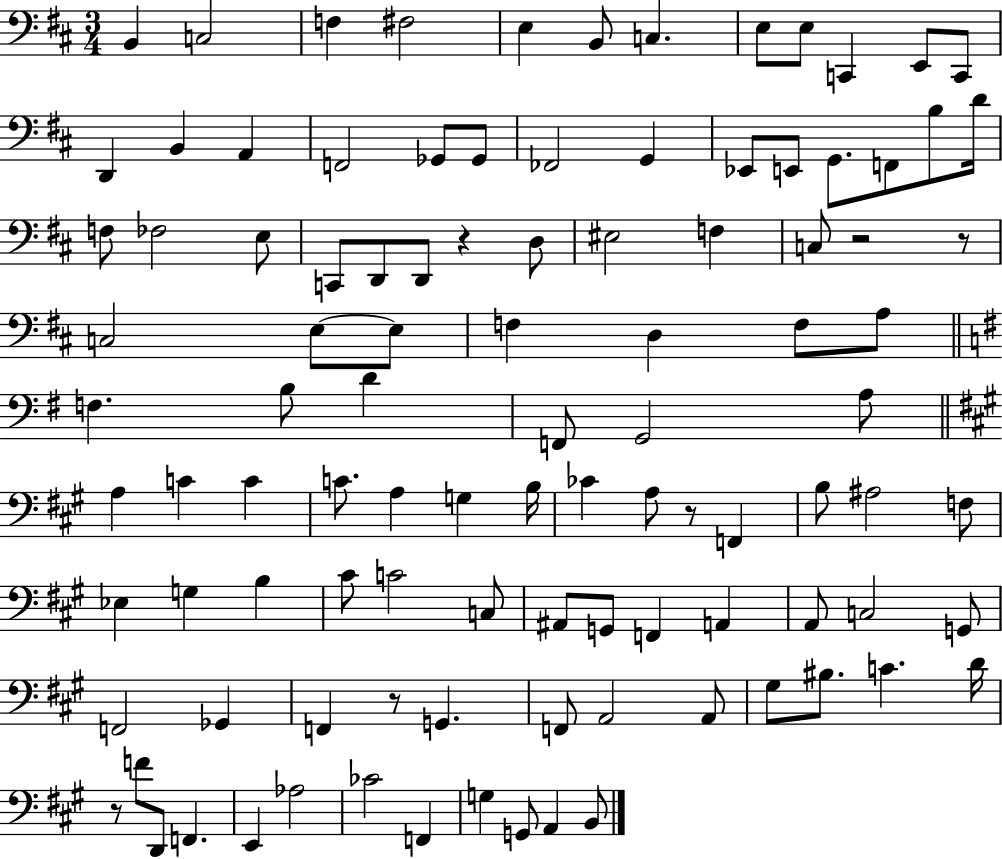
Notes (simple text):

B2/q C3/h F3/q F#3/h E3/q B2/e C3/q. E3/e E3/e C2/q E2/e C2/e D2/q B2/q A2/q F2/h Gb2/e Gb2/e Fb2/h G2/q Eb2/e E2/e G2/e. F2/e B3/e D4/s F3/e Fb3/h E3/e C2/e D2/e D2/e R/q D3/e E#3/h F3/q C3/e R/h R/e C3/h E3/e E3/e F3/q D3/q F3/e A3/e F3/q. B3/e D4/q F2/e G2/h A3/e A3/q C4/q C4/q C4/e. A3/q G3/q B3/s Cb4/q A3/e R/e F2/q B3/e A#3/h F3/e Eb3/q G3/q B3/q C#4/e C4/h C3/e A#2/e G2/e F2/q A2/q A2/e C3/h G2/e F2/h Gb2/q F2/q R/e G2/q. F2/e A2/h A2/e G#3/e B#3/e. C4/q. D4/s R/e F4/e D2/e F2/q. E2/q Ab3/h Cb4/h F2/q G3/q G2/e A2/q B2/e